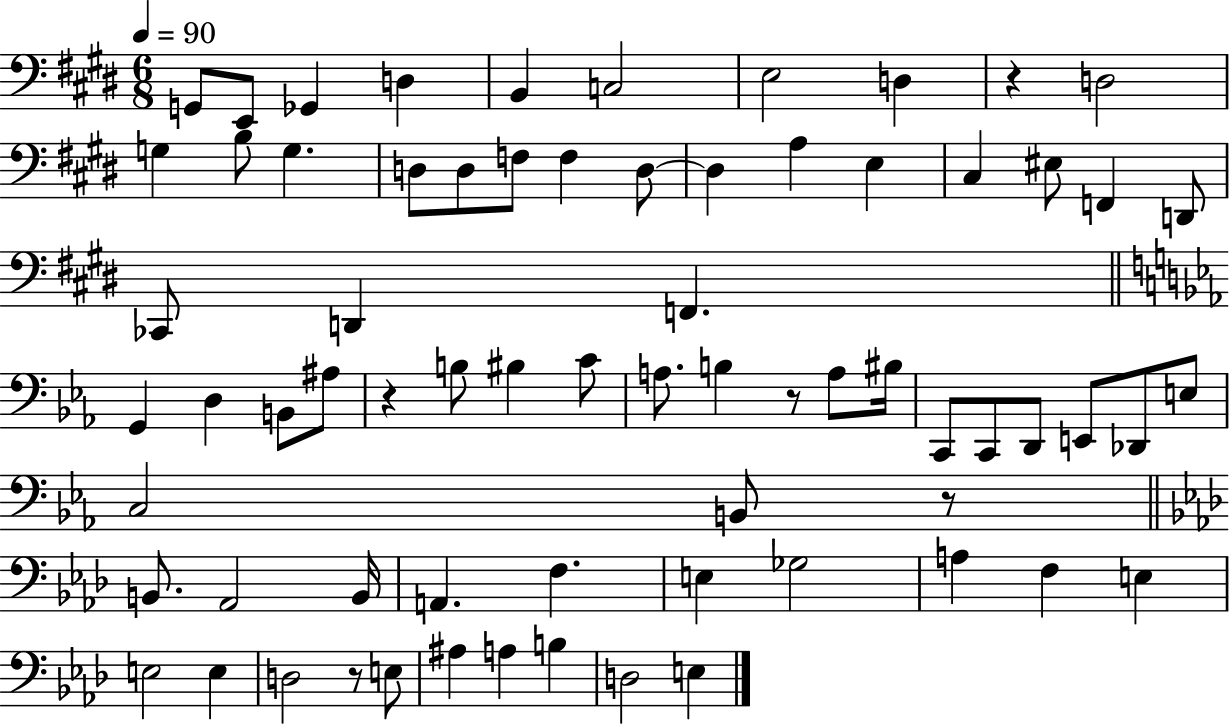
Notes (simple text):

G2/e E2/e Gb2/q D3/q B2/q C3/h E3/h D3/q R/q D3/h G3/q B3/e G3/q. D3/e D3/e F3/e F3/q D3/e D3/q A3/q E3/q C#3/q E#3/e F2/q D2/e Cb2/e D2/q F2/q. G2/q D3/q B2/e A#3/e R/q B3/e B#3/q C4/e A3/e. B3/q R/e A3/e B#3/s C2/e C2/e D2/e E2/e Db2/e E3/e C3/h B2/e R/e B2/e. Ab2/h B2/s A2/q. F3/q. E3/q Gb3/h A3/q F3/q E3/q E3/h E3/q D3/h R/e E3/e A#3/q A3/q B3/q D3/h E3/q